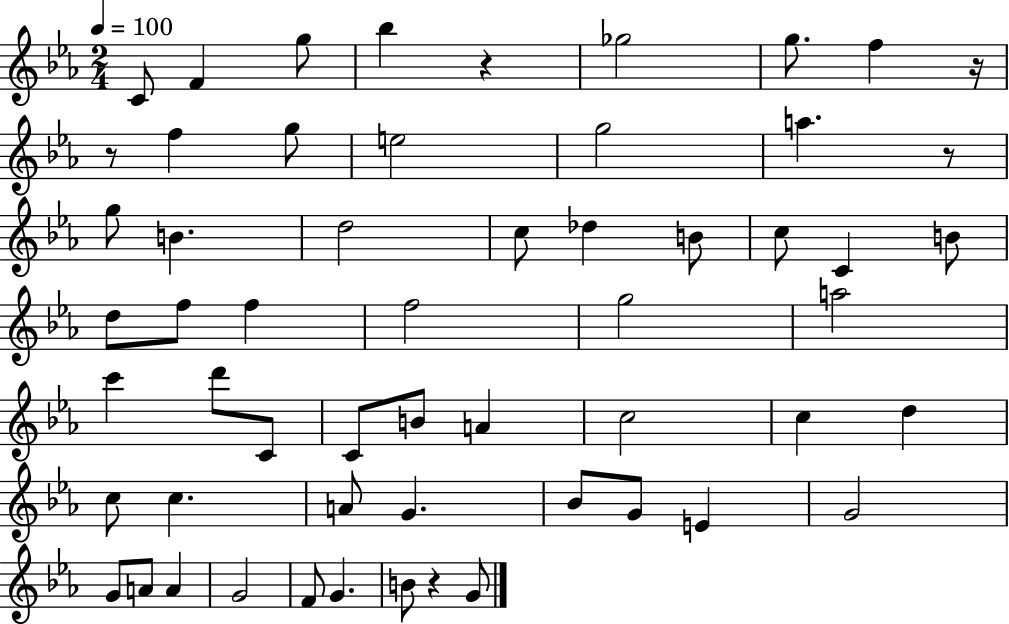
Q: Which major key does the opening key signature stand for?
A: Eb major